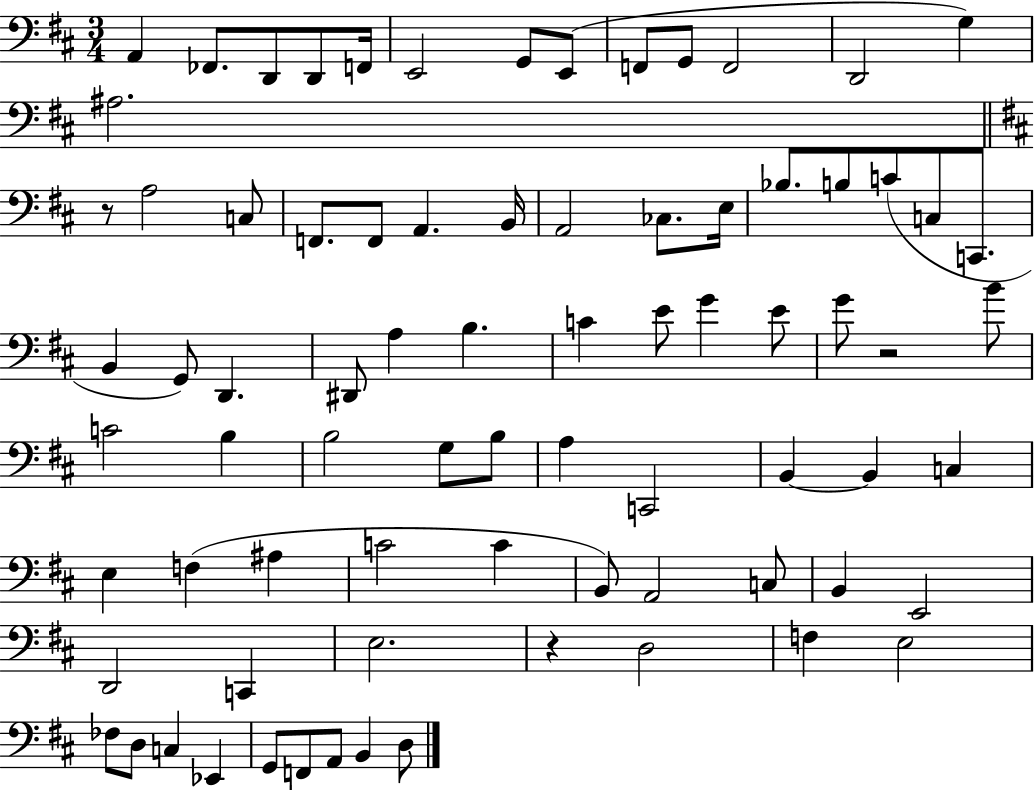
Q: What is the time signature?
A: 3/4